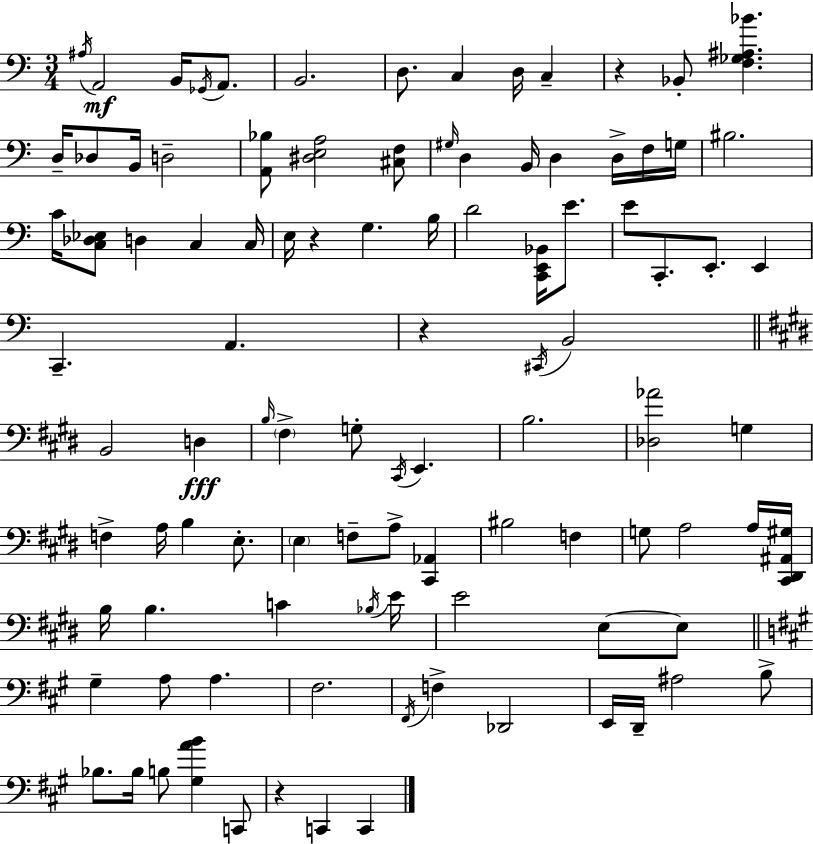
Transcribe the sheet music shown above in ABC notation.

X:1
T:
M:3/4
L:1/8
K:Am clef=bass
{/^A,/2} !mf!=A,,4 B,,/2 {/_G,,/2} =A,,3/2 | B,,6 | D,3/2 C,2 D,/2 !tenuto!C,2 | z2 ._B,, [F,_G,^A,_B]3 |
!tenuto!D,/2 _D, B,,/2 !tenuto!=D,4 | [A,,_B,] [^D,E,A,]4 [^C,F,] | {^G,/2} D,2 B,,/2 D,2 !accent!D,/2 F,/2 =G,/2 | ^B,6 |
C/2 [C,_D,_E,] =D,2 C,2 C,/2 | E,/2 z2 G,3 B,/2 | D4 [C,,E,,_B,,]/2 E3/2 | E .C,,3/2 .E,,3/2 E,,2 |
!tenuto!C,,3 A,,3 | z2 {/^C,,/2} B,,4 ||
K:E clef=bass
B,,4 !fff!=D,2 | {B,/2} !accent!F,2 .=G, {/C,,/2} E,,3 | B,6 | [_D,_A]4 =G,2 |
!accent!=F,2 A,/2 B,2 .E,3/2 | E,2 !tenuto!=F, !accent!A, [C,,_A,,]2 | ^B,4 =F,2 | =G, A,4 A,/2 [C,,D,,^A,,^G,]/2 |
B,/2 B,3 =C2 {/_B,/2} E/2 | E4 E,- E, ||
K:A clef=bass
!tenuto!G,2 A, A,3 | F,6 | {/F,,/2} !accent!=F,2 _D,,4 | E,,/2 !tenuto!D,,/2 ^A,4 !accent!B, |
_B,3/2 _B,/2 =B, [G,A=B]2 =C,, | z2 =C,,2 =C,,2 |]